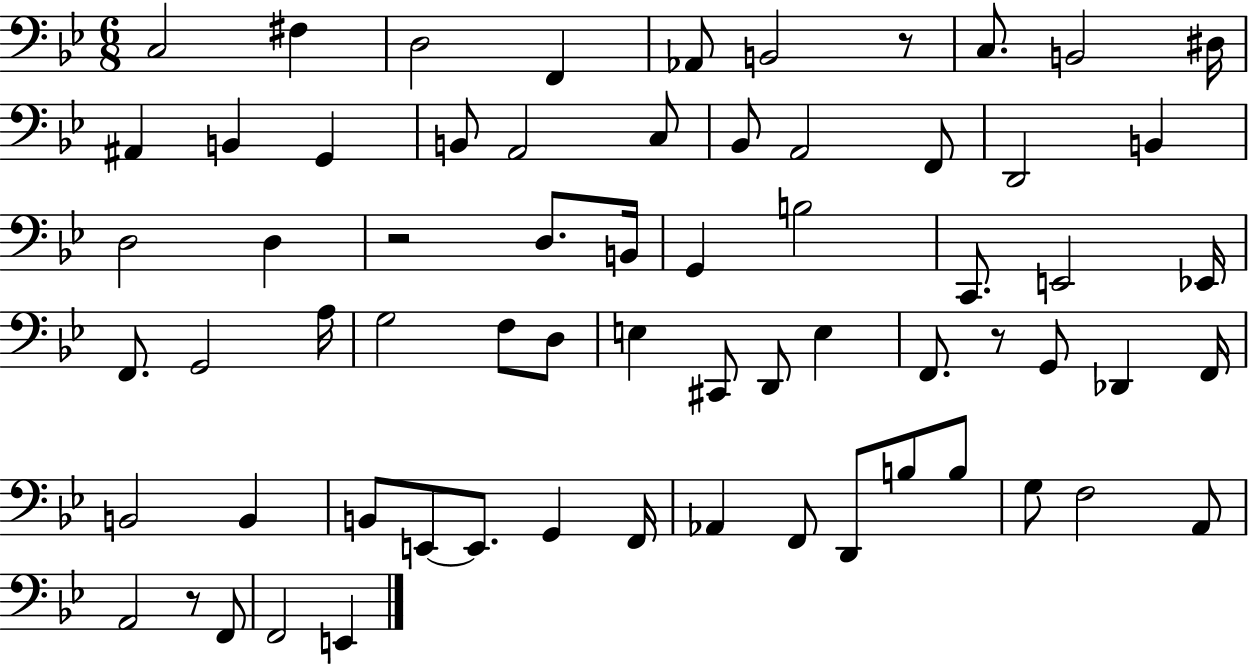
{
  \clef bass
  \numericTimeSignature
  \time 6/8
  \key bes \major
  c2 fis4 | d2 f,4 | aes,8 b,2 r8 | c8. b,2 dis16 | \break ais,4 b,4 g,4 | b,8 a,2 c8 | bes,8 a,2 f,8 | d,2 b,4 | \break d2 d4 | r2 d8. b,16 | g,4 b2 | c,8. e,2 ees,16 | \break f,8. g,2 a16 | g2 f8 d8 | e4 cis,8 d,8 e4 | f,8. r8 g,8 des,4 f,16 | \break b,2 b,4 | b,8 e,8~ e,8. g,4 f,16 | aes,4 f,8 d,8 b8 b8 | g8 f2 a,8 | \break a,2 r8 f,8 | f,2 e,4 | \bar "|."
}